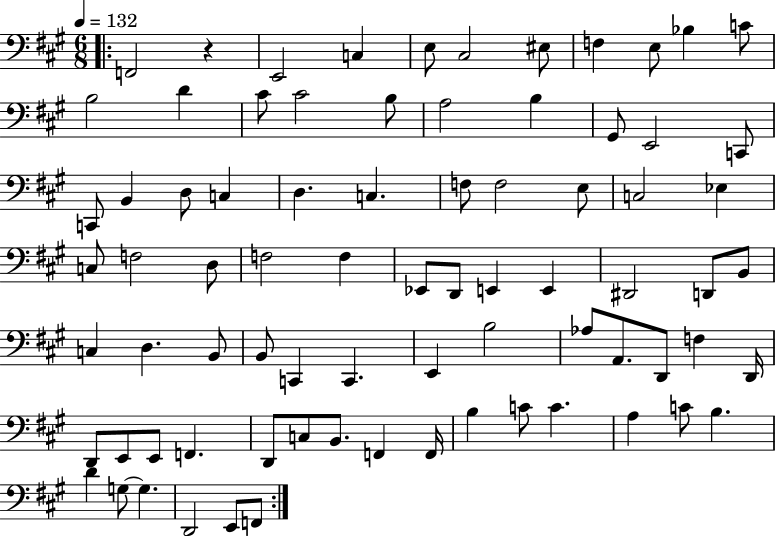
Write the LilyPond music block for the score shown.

{
  \clef bass
  \numericTimeSignature
  \time 6/8
  \key a \major
  \tempo 4 = 132
  \repeat volta 2 { \bar ".|:" f,2 r4 | e,2 c4 | e8 cis2 eis8 | f4 e8 bes4 c'8 | \break b2 d'4 | cis'8 cis'2 b8 | a2 b4 | gis,8 e,2 c,8 | \break c,8 b,4 d8 c4 | d4. c4. | f8 f2 e8 | c2 ees4 | \break c8 f2 d8 | f2 f4 | ees,8 d,8 e,4 e,4 | dis,2 d,8 b,8 | \break c4 d4. b,8 | b,8 c,4 c,4. | e,4 b2 | aes8 a,8. d,8 f4 d,16 | \break d,8 e,8 e,8 f,4. | d,8 c8 b,8. f,4 f,16 | b4 c'8 c'4. | a4 c'8 b4. | \break d'4 g8~ g4. | d,2 e,8 f,8 | }
}